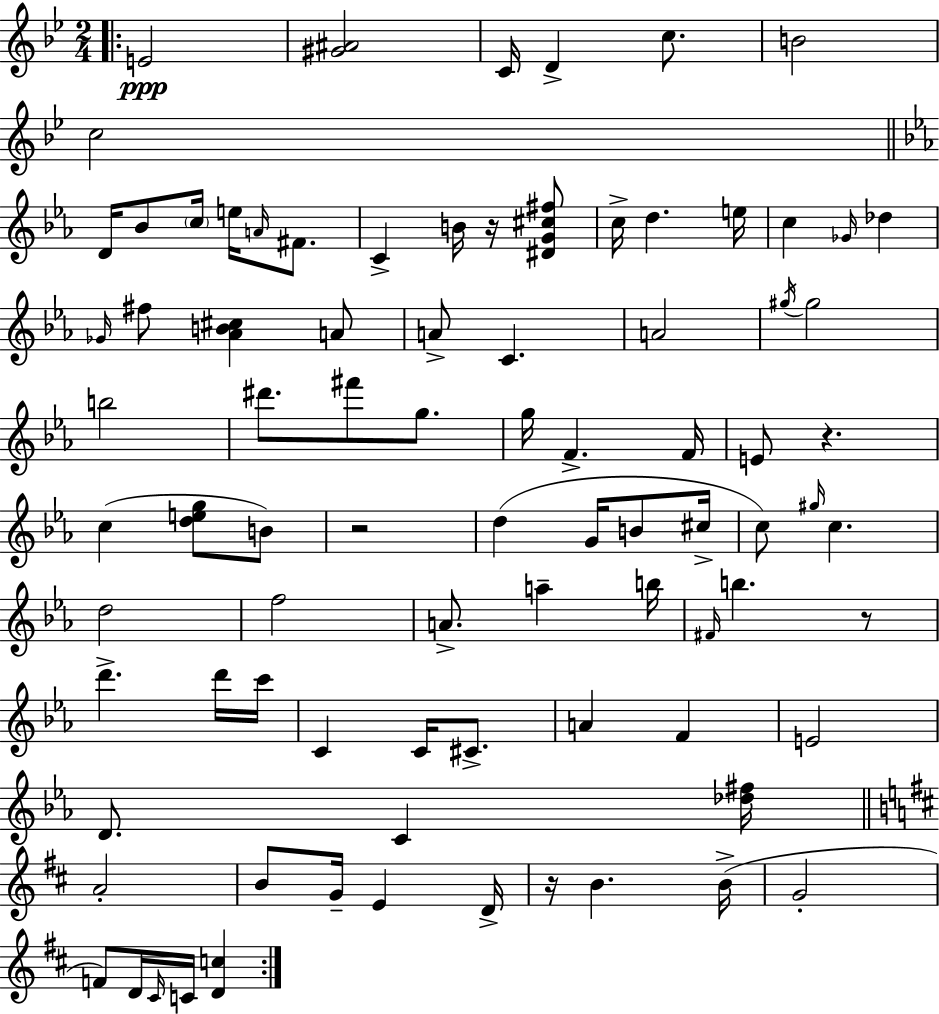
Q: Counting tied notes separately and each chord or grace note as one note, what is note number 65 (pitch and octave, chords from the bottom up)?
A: E4